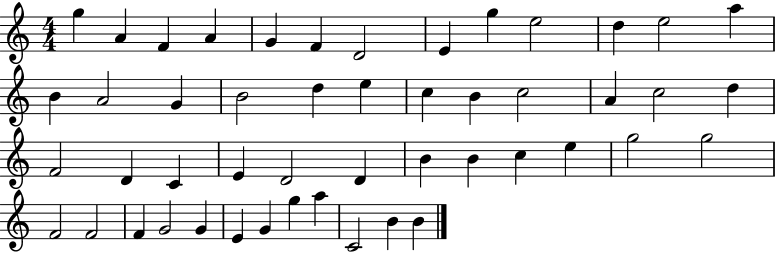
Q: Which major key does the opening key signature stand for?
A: C major